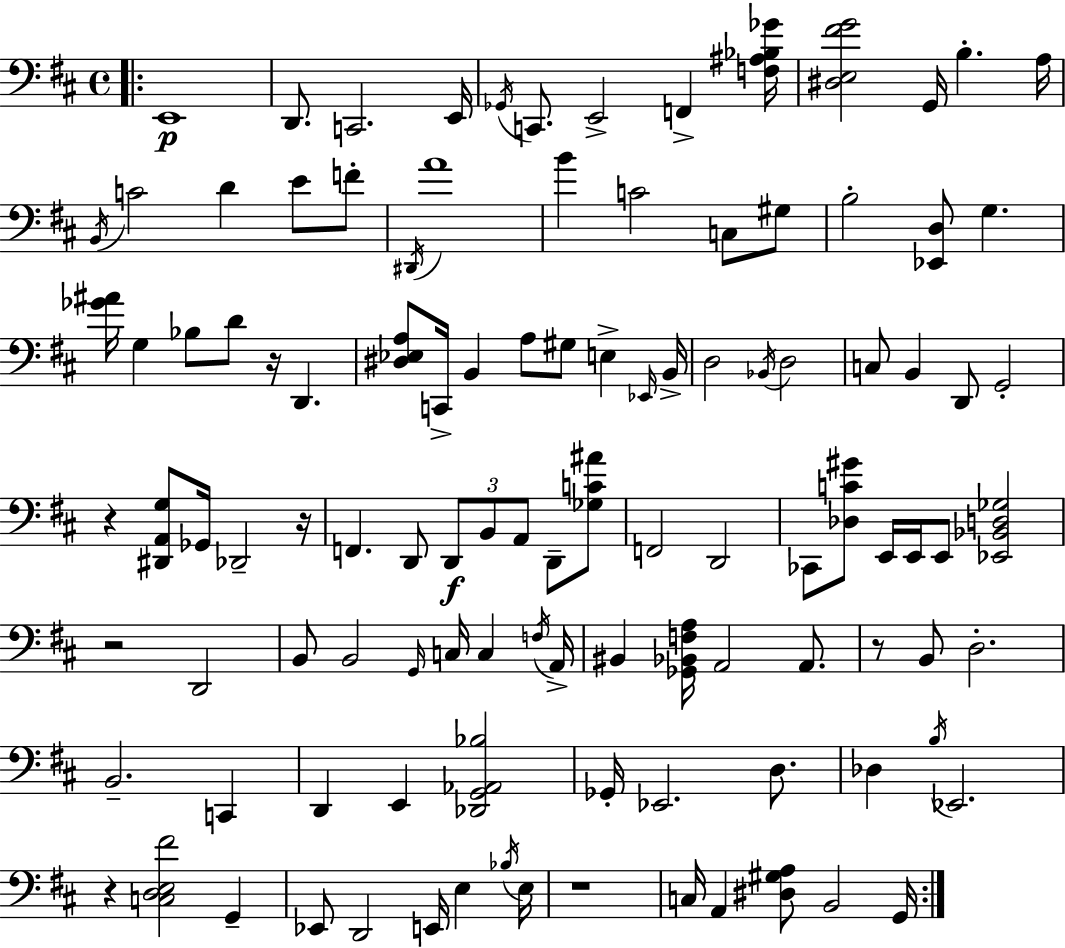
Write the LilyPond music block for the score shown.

{
  \clef bass
  \time 4/4
  \defaultTimeSignature
  \key d \major
  \repeat volta 2 { \bar ".|:" e,1\p | d,8. c,2. e,16 | \acciaccatura { ges,16 } c,8. e,2-> f,4-> <f ais bes ges'>16 | <dis e fis' g'>2 g,16 b4.-. a16 | \break \acciaccatura { b,16 } c'2 d'4 e'8 f'8-. | \acciaccatura { dis,16 } a'1 | b'4 c'2 c8 gis8 | b2-. <ees, d>8 g4. | \break <ges' ais'>16 g4 bes8 d'8 r16 d,4. | <dis ees a>8 c,16-> b,4 a8 gis8 e4-> \grace { ees,16 } b,16-> | d2 \acciaccatura { bes,16 } d2 | c8 b,4 d,8 g,2-. | \break r4 <dis, a, g>8 ges,16 des,2-- r16 | f,4. d,8 \tuplet 3/2 { d,8\f b,8 a,8 } d,8-- <ges c' ais'>8 | f,2 d,2 | ces,8 <des c' gis'>8 e,16 e,16 e,8 <ees, bes, d ges>2 | \break r2 d,2 | b,8 b,2 \grace { g,16 } c16 c4 \acciaccatura { f16 } a,16-> | bis,4 <ges, bes, f a>16 a,2 a,8. | r8 b,8 d2.-. | \break b,2.-- c,4 | d,4 e,4 <des, g, aes, bes>2 | ges,16-. ees,2. d8. | des4 \acciaccatura { b16 } ees,2. | \break r4 <c d e fis'>2 g,4-- | ees,8 d,2 e,16 e4 \acciaccatura { bes16 } e16 | r1 | c16 a,4 <dis gis a>8 b,2 g,16 | \break }
}